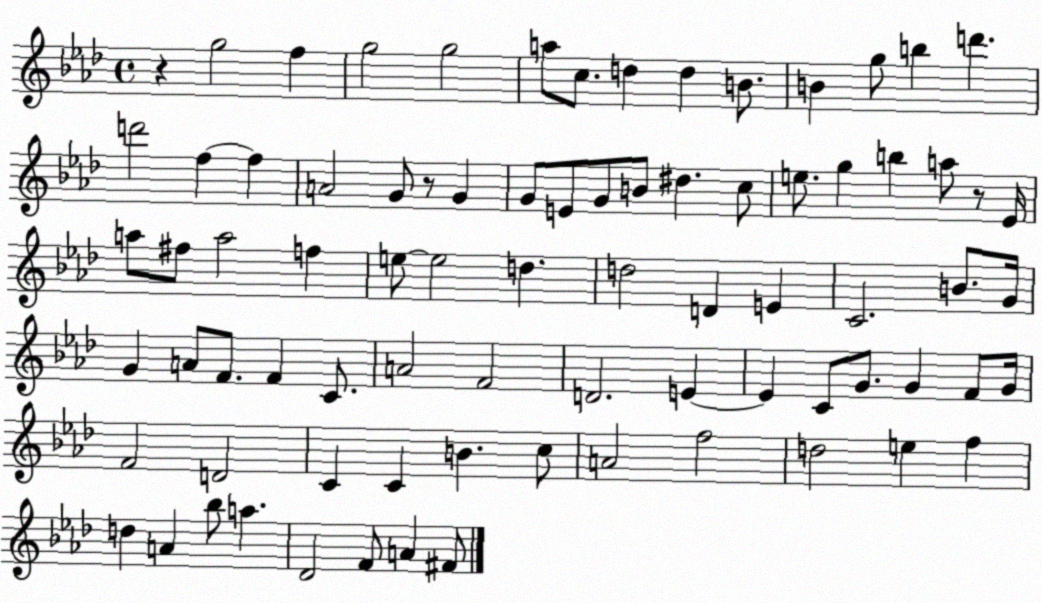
X:1
T:
M:C
L:1/8
K:Ab
z2 g4 f2 | g4 g4 | =a c3/2 =d2 =d2 =B3/2 | =B2 g =b2 =d'3 |
=d'4 f2- f2 | =A4 G z G2 | G =E G =B ^d3 c | =e3/2 g2 =b2 =a z _E/2 |
=a ^f =a4 =f2 | =e- =e4 =d3 | =d4 =D2 =E2 | C6 =B3/2 G/2 |
G2 =A F3/2 F2 C3/2 | =A4 F4 | =D6 =E2- | =E2 C G3/2 G2 F G/2 |
F4 =D4 | C2 C2 =B3 c | =A4 f4 | =d4 =e2 f2 |
=d2 =A2 b =a3 | D4 F =A2 ^F |]